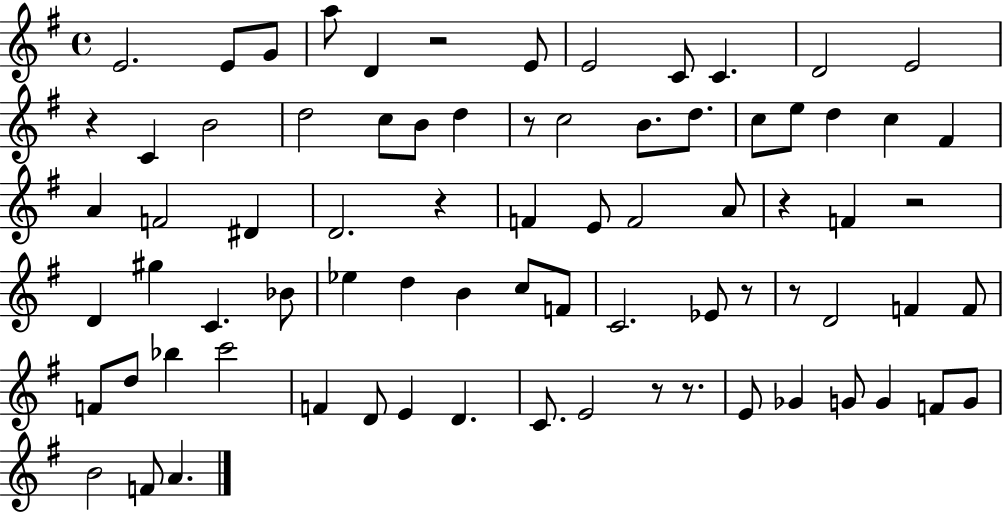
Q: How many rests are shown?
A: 10